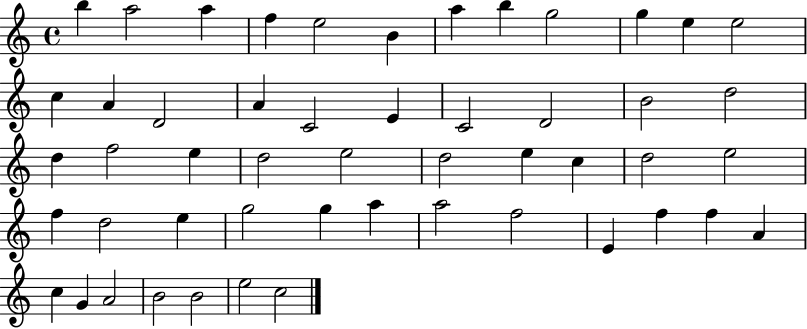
B5/q A5/h A5/q F5/q E5/h B4/q A5/q B5/q G5/h G5/q E5/q E5/h C5/q A4/q D4/h A4/q C4/h E4/q C4/h D4/h B4/h D5/h D5/q F5/h E5/q D5/h E5/h D5/h E5/q C5/q D5/h E5/h F5/q D5/h E5/q G5/h G5/q A5/q A5/h F5/h E4/q F5/q F5/q A4/q C5/q G4/q A4/h B4/h B4/h E5/h C5/h